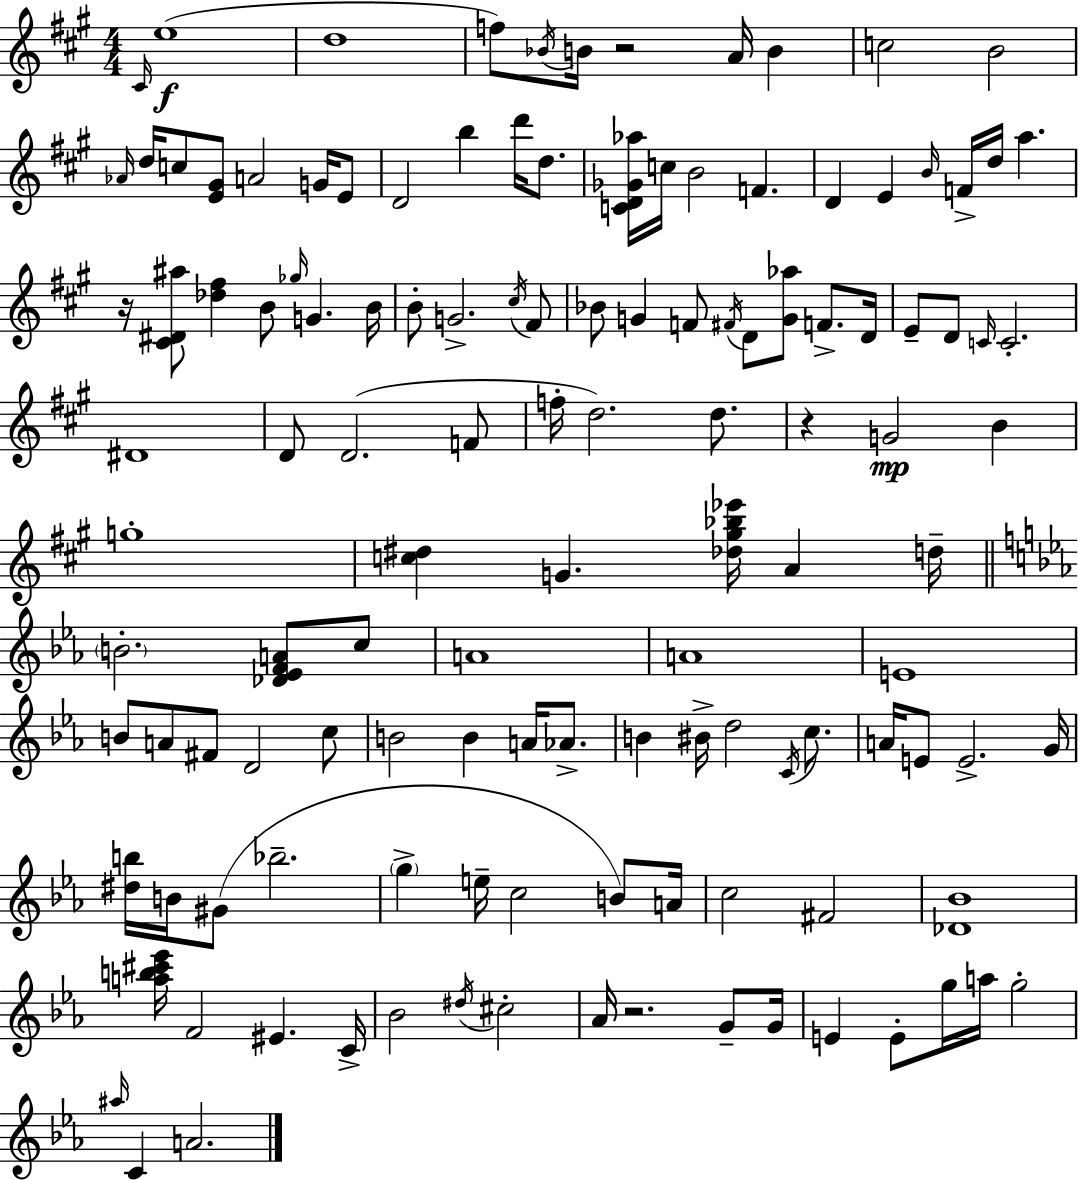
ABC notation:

X:1
T:
M:4/4
L:1/8
K:A
{C/2} (!f!e8 | d8 | =f) {/_B/2} =B/2 z4 A/2 =B2 | =c4 B4 |
{_A/2} d/2 =c [EG] =A4 =G/2 E | D4 b2 d'/2 d3/2 | [=CD_G_a]/2 =c/2 B4 =F3 | D2 E2 {B/2} !accent!=F/2 d/2 a3 |
z/2 [C^D^a] [_df]2 B {_g/2} =G3 B/2 | .B !accent!=G6 {/c/2} F | _B =G2 =F {/^F/2} D [=G_a] !accent!=F3/2 D/2 | !tenuto!E D {=C/2} .=C6 |
^D8 | D (D6 =F | .=f/2 d6) d3/2 | z2 !mp!=G4 B2 |
.=g8 | [=c^d]2 =G3 [_d^g_b_e']/2 A2 !tenuto!=d/2 ||
K:Eb
.=B6 [_DEF=A] c | =A8 | =A8 | =E8 |
=B =A ^F D4 c | =B4 =B2 =A/2 !accent!_A3/2 | =B2 !accent!^B/2 d4 {/C/2} c3/2 | =A/2 =E !accent!=E6 G/2 |
[^d=b]/2 =B/2 (^G !tenuto!_b6 | !accent!g2 !tenuto!=e/2 c4 =B) =A/2 | c4 ^F4 | [_DB]8 |
[=a=b^c'e']/2 F4 ^E3 !accent!=C/2 | B4 {/^d/2} .^c4 | A/2 z6 !tenuto!G G/2 | =E2 .=E g/2 =a/2 .g4 |
{^a/2} C2 =A6 |]